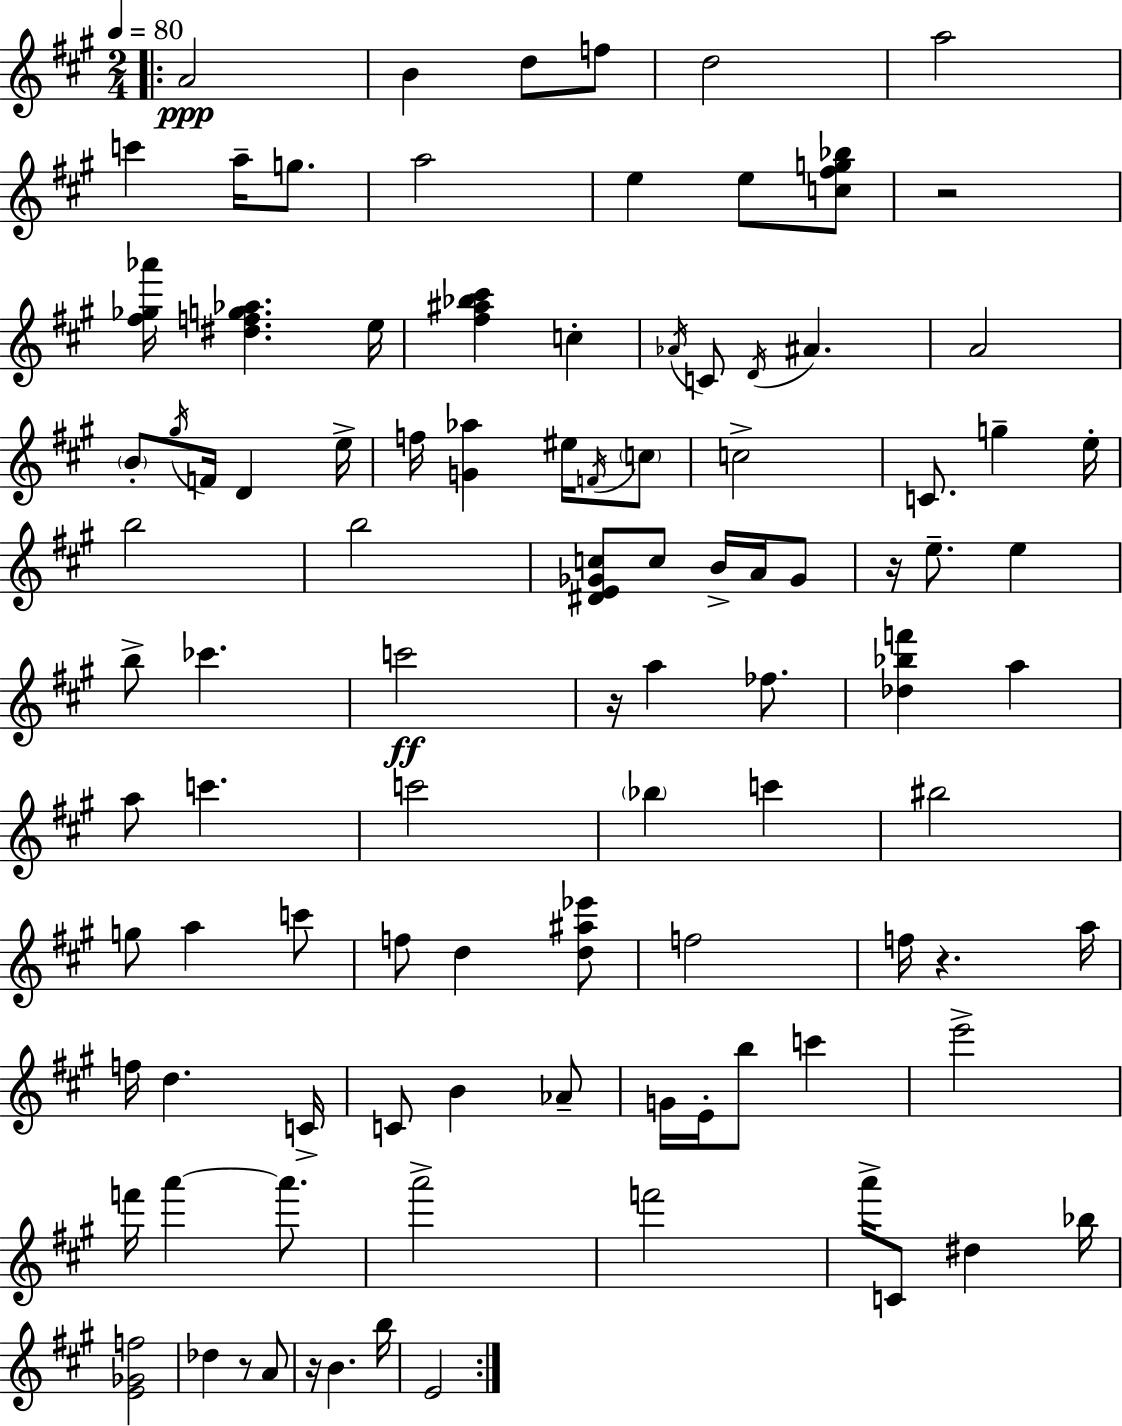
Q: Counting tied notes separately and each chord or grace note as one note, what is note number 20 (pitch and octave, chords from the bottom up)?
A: C4